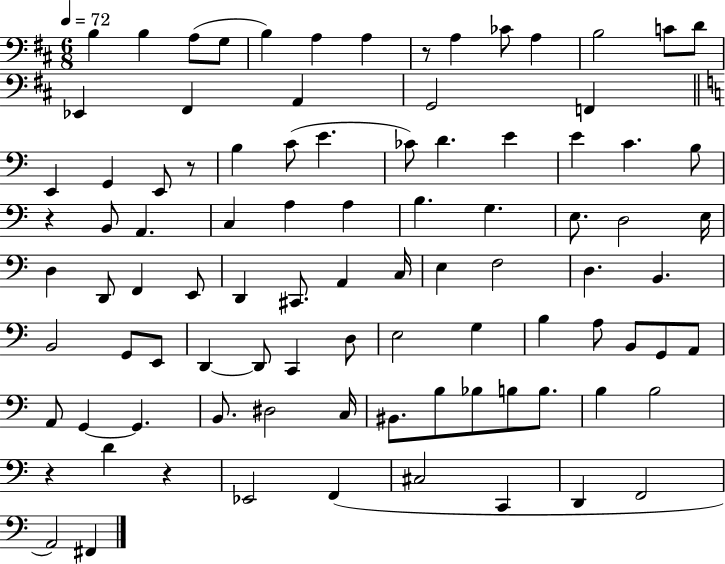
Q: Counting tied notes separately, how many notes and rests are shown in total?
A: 93